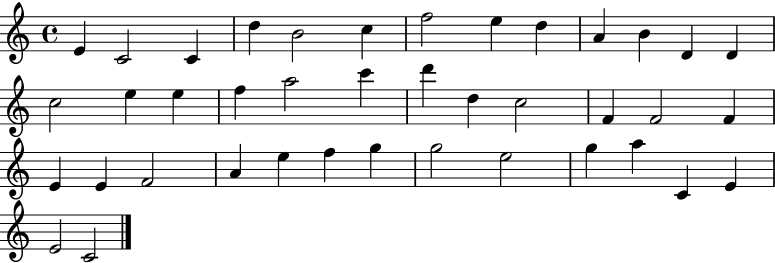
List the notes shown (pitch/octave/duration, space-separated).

E4/q C4/h C4/q D5/q B4/h C5/q F5/h E5/q D5/q A4/q B4/q D4/q D4/q C5/h E5/q E5/q F5/q A5/h C6/q D6/q D5/q C5/h F4/q F4/h F4/q E4/q E4/q F4/h A4/q E5/q F5/q G5/q G5/h E5/h G5/q A5/q C4/q E4/q E4/h C4/h